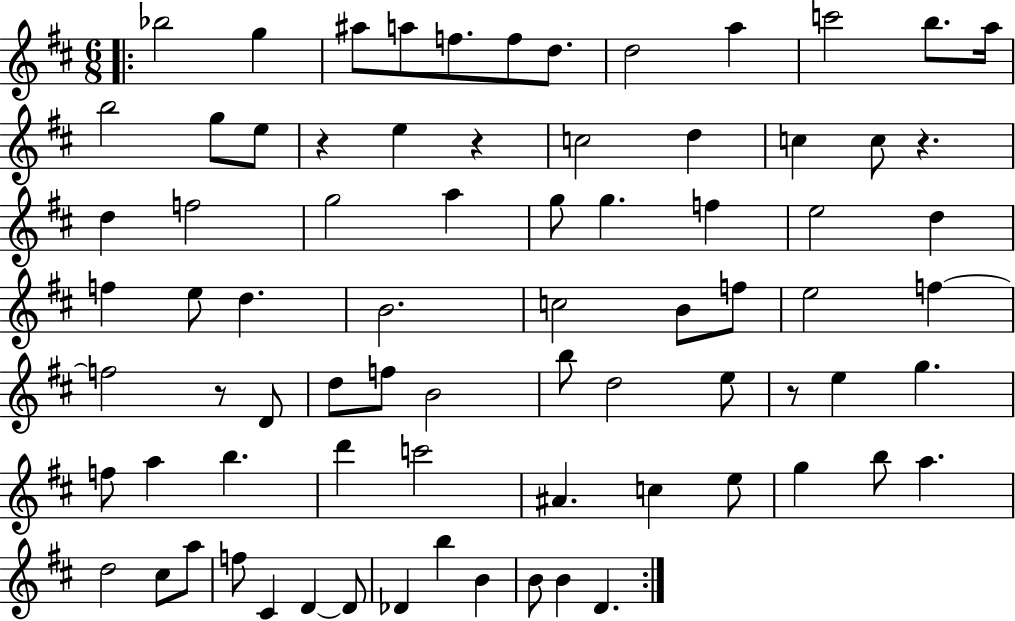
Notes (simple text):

Bb5/h G5/q A#5/e A5/e F5/e. F5/e D5/e. D5/h A5/q C6/h B5/e. A5/s B5/h G5/e E5/e R/q E5/q R/q C5/h D5/q C5/q C5/e R/q. D5/q F5/h G5/h A5/q G5/e G5/q. F5/q E5/h D5/q F5/q E5/e D5/q. B4/h. C5/h B4/e F5/e E5/h F5/q F5/h R/e D4/e D5/e F5/e B4/h B5/e D5/h E5/e R/e E5/q G5/q. F5/e A5/q B5/q. D6/q C6/h A#4/q. C5/q E5/e G5/q B5/e A5/q. D5/h C#5/e A5/e F5/e C#4/q D4/q D4/e Db4/q B5/q B4/q B4/e B4/q D4/q.